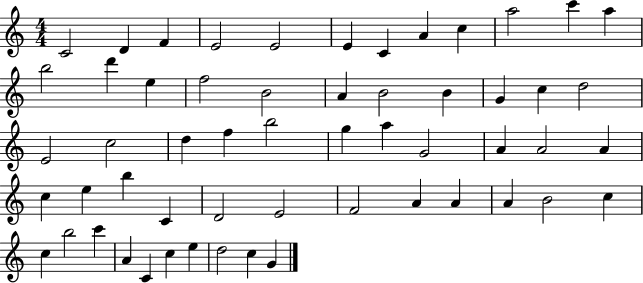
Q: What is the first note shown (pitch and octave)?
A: C4